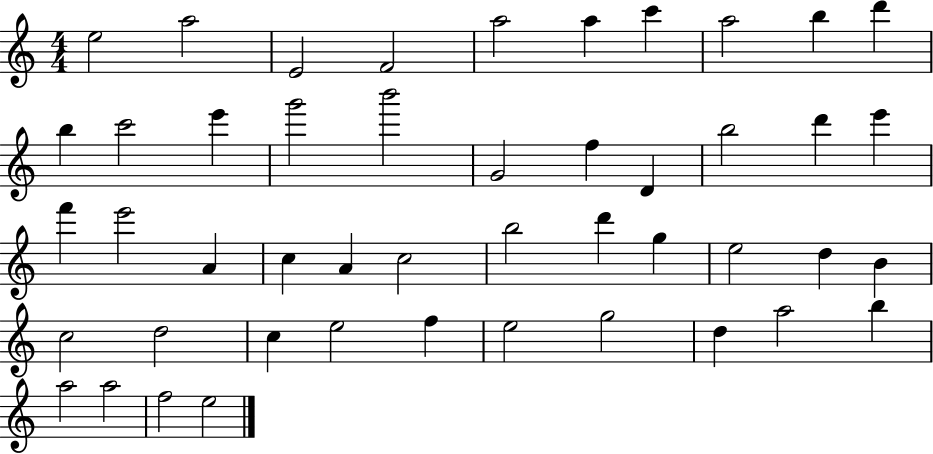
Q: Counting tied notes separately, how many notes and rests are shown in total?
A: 47